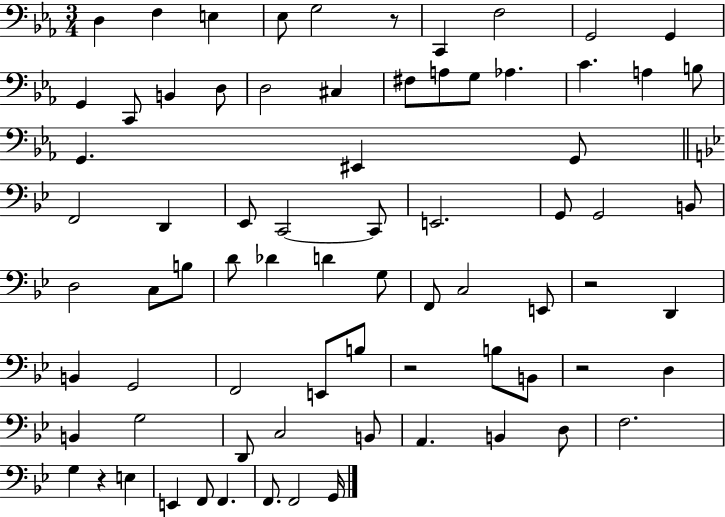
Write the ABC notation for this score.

X:1
T:
M:3/4
L:1/8
K:Eb clef=bass
D,2 F,2 =E,2 | E, G,4 z | C,,2 F,4 | G,,4 G,,2 |
G,,2 C,, =B,,2 D, | D,4 ^C,2 | ^F, =A, G, _A,3 | C3 =A,2 =B, |
G,,3 ^E,,2 G,, ||
K:Bb clef=bass
F,,4 D,,2 | E,, C,,4- C,, | =E,,6 | G,, G,,4 =B,, |
D,4 C, =B, | D _D2 =D2 G, | F,, C,4 =E,, | z4 D,,2 |
=B,,2 G,,4 | F,,4 =E,, =B, | z4 =B, =B,, | z4 D,2 |
=B,,2 G,4 | D,, C,4 =B,, | A,,3 =B,,2 D, | F,6 |
G,2 z2 =E,2 | =E,,2 F,, F,,3 | F,,3/2 F,,4 G,,/2 |]